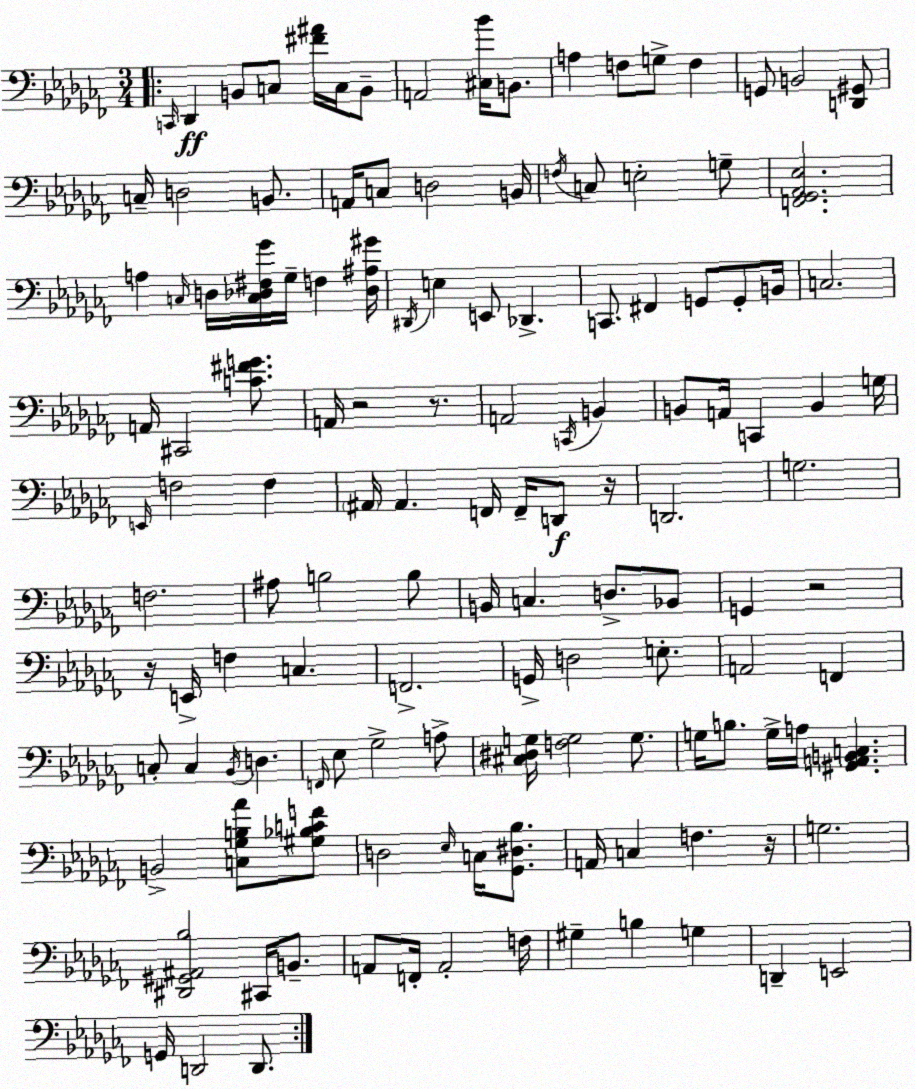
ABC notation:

X:1
T:
M:3/4
L:1/8
K:Abm clef=bass
|: {=C,,/2} !ff!D,,2 =B,, =C, [^F^A]/2 =C,/2 !tenuto!=B,, | =A,,4 [^C,B]/2 =B,,3/2 | =A,2 =F, !accent!=G, =F,2 | =G,, =B,,4 [=D,,^G,,] |
!tenuto!=C,/2 =D,4 =B,,3/2 | =A,,/2 =C, =D,4 =B,,/2 | {/=F,/2} =C, .=E,4 !tenuto!=G, | [=F,,G,,A,,E,]6 |
=A,2 {=C,/2} =D,/2 [=C,_D,^F,G]/2 !tenuto!G,/2 =F,2 [_D,^A,^G]/2 | {/^D,,/2} =E,2 =E,, !accent!_D,,3 | =C,,3/2 ^F,,2 =G,, .=G,, =B,,/2 | =C,6 |
=A,,/2 ^C,,4 [=C^F=G]3/2 | =A,,/2 z4 z3/2 | =A,,4 {/=C,,/2} =B,,2 | =B,, =A,,/2 =C,,2 =B,,2 =G,/2 |
{=E,,/2} =F,4 =F,2 | ^A,,/2 ^A,,3 =F,,/2 !tenuto!=F,,/2 !f!=D,, z/2 | =D,,6 | =G,6 |
=F,6 | ^A, =B,4 =B, | =B,,/2 =C,3 !accent!=D,3/2 _B,, | =G,,2 z4 |
z/2 !accent!=E,,/2 =F,2 =C,3 | !accent!=F,,6 | !accent!=G,,/2 =D,4 .=E,3/2 | =A,,4 =F,,2 |
.=C, =C,2 {/B,,/2} =D,3 | {=F,,/2} E, !accent!G,4 !accent!=A, | [^C,^D,=G,]/2 [=F,=G,]4 =G,3/2 | =G,/2 =B,3/2 !accent!=G,/2 =A,/2 [^G,,=A,,=B,,=C,]3 |
!accent!=B,,4 [=C,G,=B,A] [^G,_B,=C=F] | =D,4 {E,/2} =C,/2 [G,,^D,B,]3/2 | =A,,/2 =C,2 =F,3 z/2 | =G,6 |
[^D,,^G,,^A,,B,]4 ^C,,/2 !tenuto!=B,,3/2 | =A,, .=F,,/2 .=A,,4 =F,/2 | !tenuto!^G,2 =B,2 =G,2 | !tenuto!=D,,2 =E,,4 |
=G,,/2 =D,,4 =D,,3/2 :|